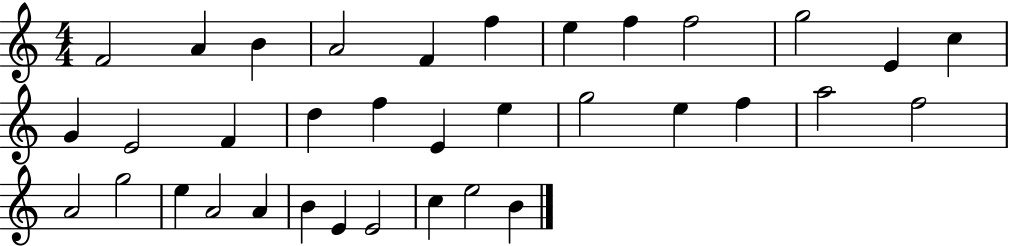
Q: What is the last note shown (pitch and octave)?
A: B4